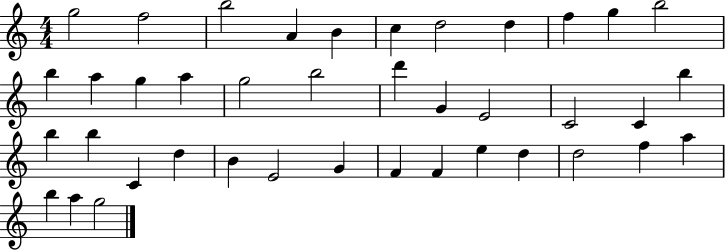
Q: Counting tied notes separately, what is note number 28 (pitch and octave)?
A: B4